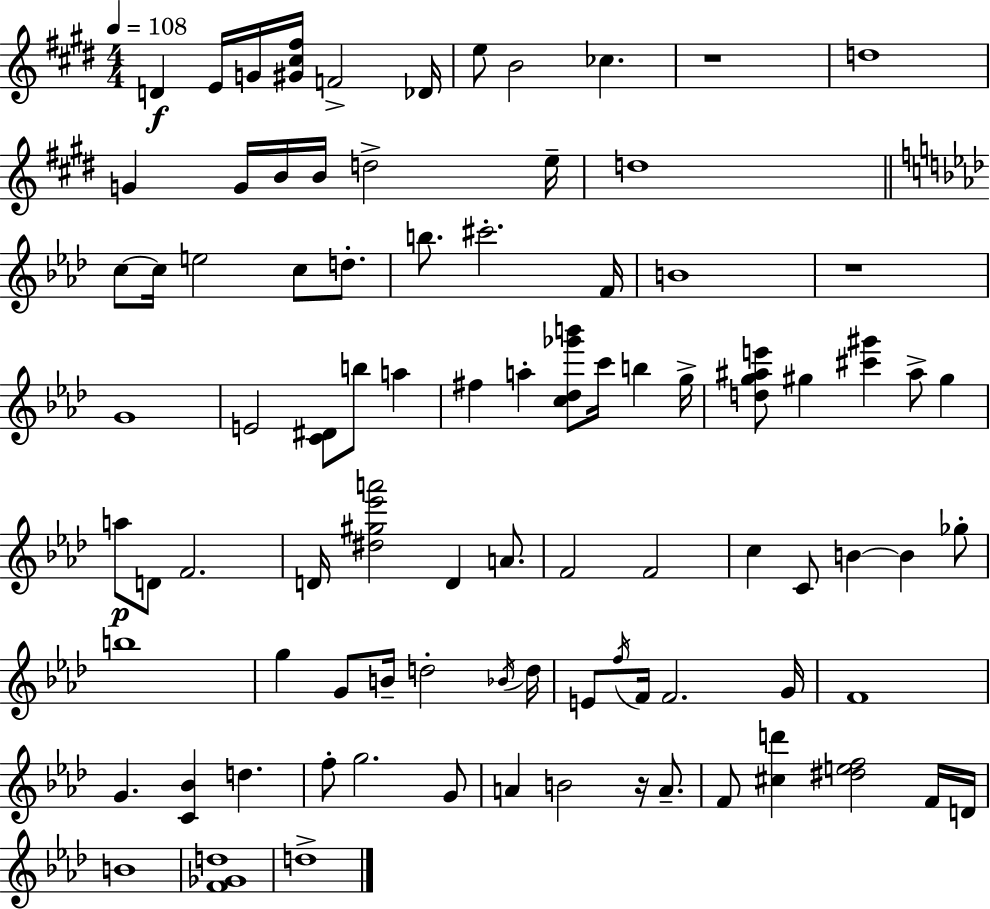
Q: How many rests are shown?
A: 3